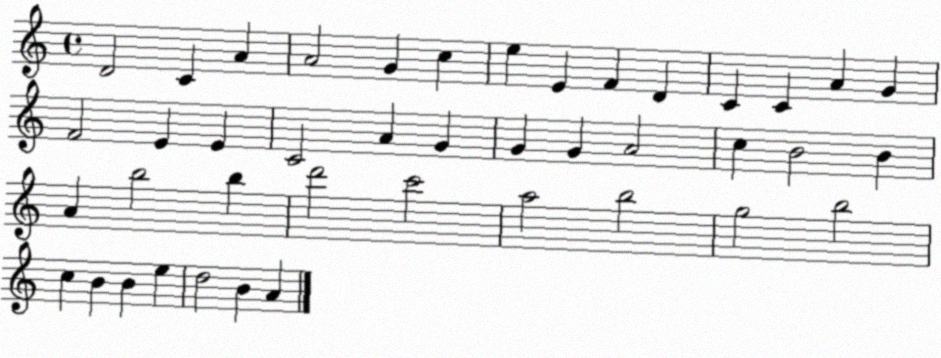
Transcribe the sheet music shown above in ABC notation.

X:1
T:
M:C
L:1/8
K:C
D4 C2 A2 | A4 G2 c2 | e2 E2 F2 D2 | C2 C2 A2 G2 |
F4 E2 E2 | C4 A2 G2 | G2 G2 A4 | c2 B4 B2 |
A2 b4 b2 | d'4 c'4 | a4 b4 | g4 b4 |
c2 B2 B2 e2 | d4 B2 A2 |]